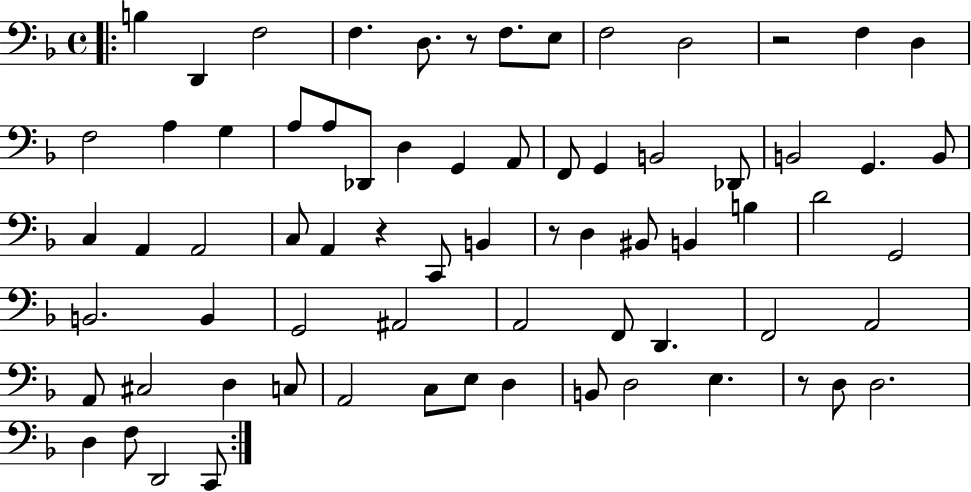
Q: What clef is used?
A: bass